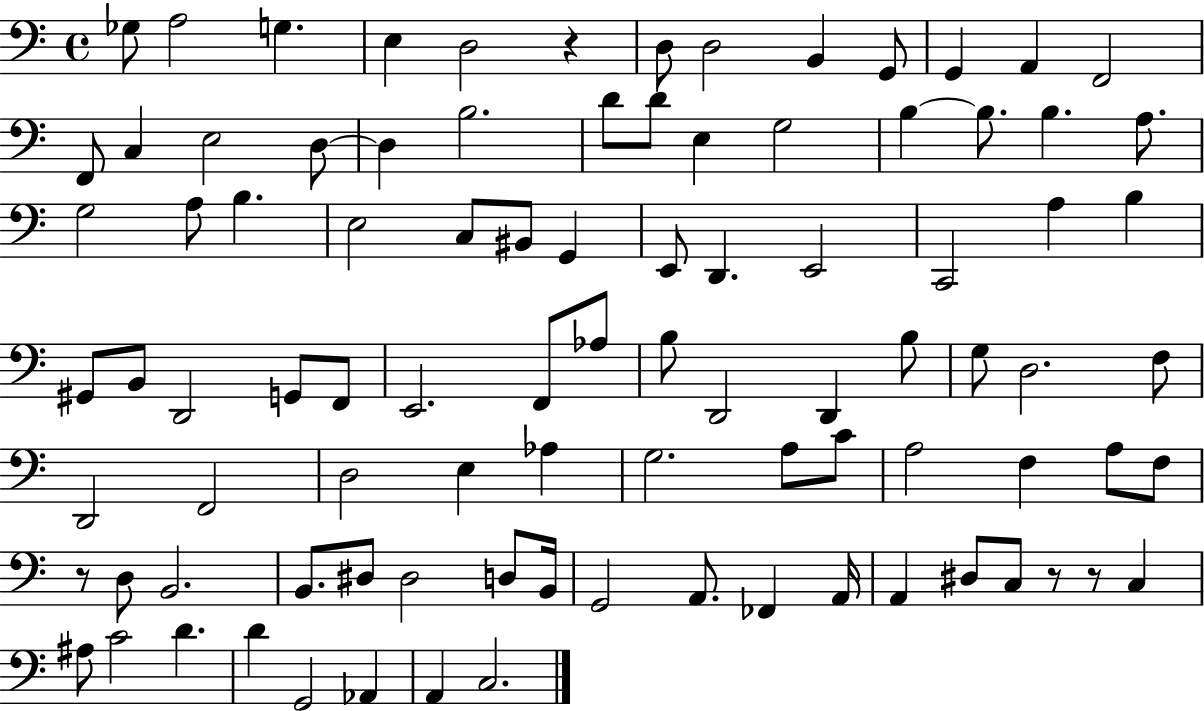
X:1
T:
M:C
L:1/8
K:C clef=bass
_G, A,4 =G,3 | E,2 D,4 z2 | D, D,4 B,,2 G,, | G,,2 A,,2 F,,4 |
F,, C,2 E,4 D,- | D,2 B,6 | D D E,2 G,4 | B,2- B,3/2 B,3 A,3/2 |
G,4 A, B,3 | E,4 C, ^B,, G,,2 | E,, D,,3 E,,4 | C,,4 A,2 B,2 |
^G,, B,, D,,4 =G,, F,, | E,,6 F,, _A, | B, D,,4 D,,2 B, | G, D,6 F, |
D,,4 F,,4 | D,4 E,2 _A,2 | G,6 A, C | A,4 F,2 A, F, |
z D, B,,6 | B,,3/2 ^D, ^D,4 =D, B,,/2 | G,,4 A,,3/2 _F,,2 A,,/2 | A,,2 ^D, C, z z C,2 |
^A, C4 D3 | D2 G,,4 _A,,2 | A,,2 C,6 |]